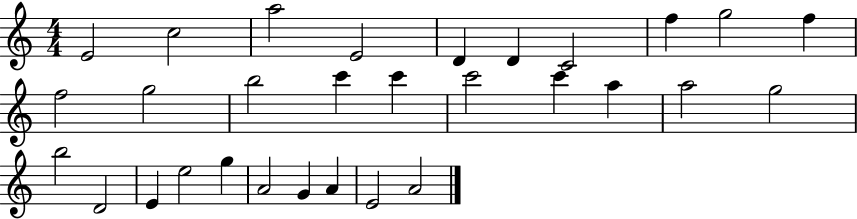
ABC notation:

X:1
T:
M:4/4
L:1/8
K:C
E4 c4 | a4 E4 | D2 D2 C4 | f2 g4 f2 |
f4 g4 | b4 c'2 c'2 | c'4 c'2 a2 | a4 g4 |
b4 D4 | E2 e4 g2 | A4 G2 A2 | E4 A4 |]